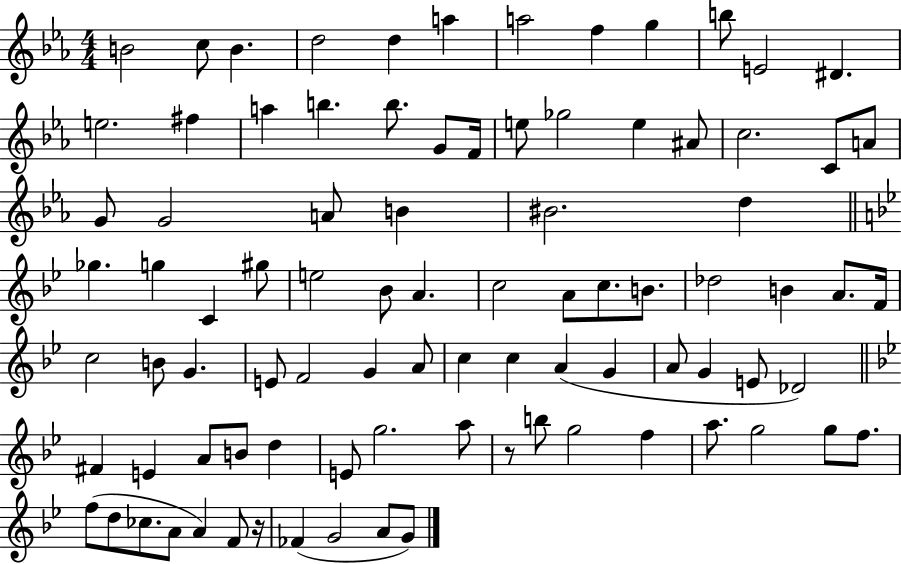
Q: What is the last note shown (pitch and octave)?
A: G4